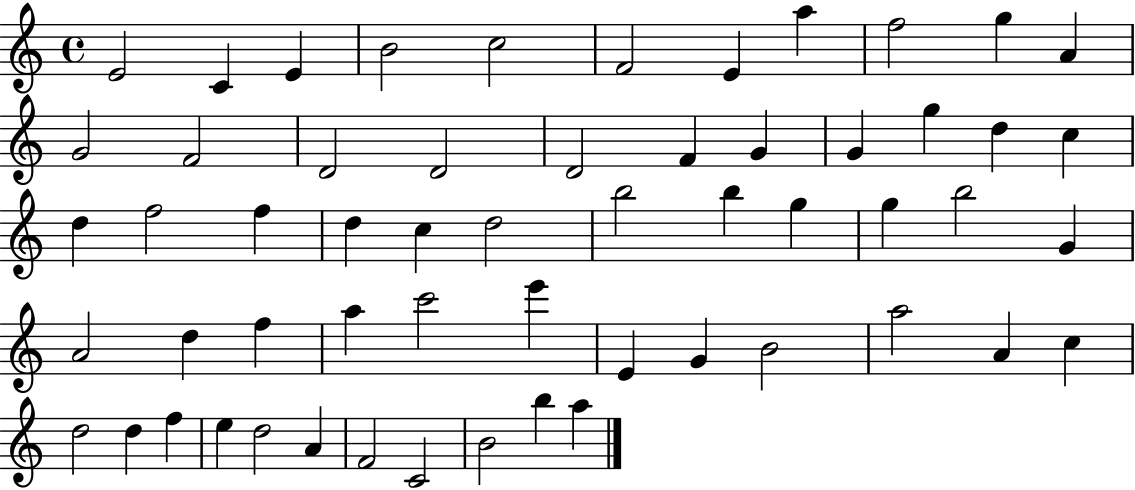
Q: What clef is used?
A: treble